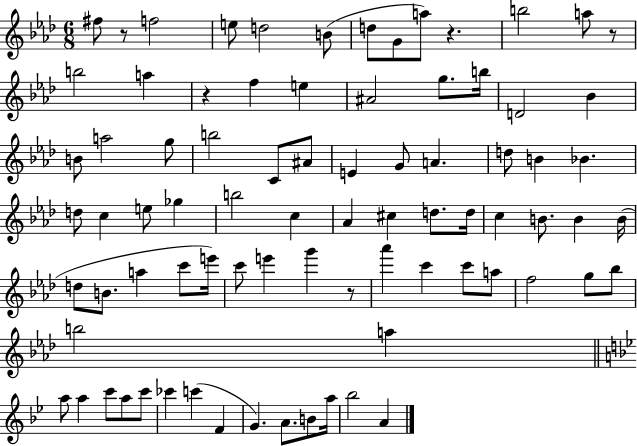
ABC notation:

X:1
T:
M:6/8
L:1/8
K:Ab
^f z =f4 | =e =d4 (=B | =d G =a) z3 | =b4 =a z |
=b4 =a2 | z2 f2 =e2 | ^A4 g3/2 =b/2 | =D4 B2 |
=B =a4 g | =b4 C ^A | =E2 G =A3 | =d =B2 _B3 |
=d c2 =e _g2 | =b4 c2 | A2 ^c2 =d3/2 =d/2 | c2 =B3/2 =B2 (=B/2 |
=d =B3/2 =a2 c' =e'/2) | c' =e'2 g'2 z | a'2 c'2 c' =a | f4 g b |
=b4 =a2 ||
K:Gm
a a2 c' a c' | _c'2 (=c'2 F2 | G3) A3/2 =B a/2 | b4 A2 |]